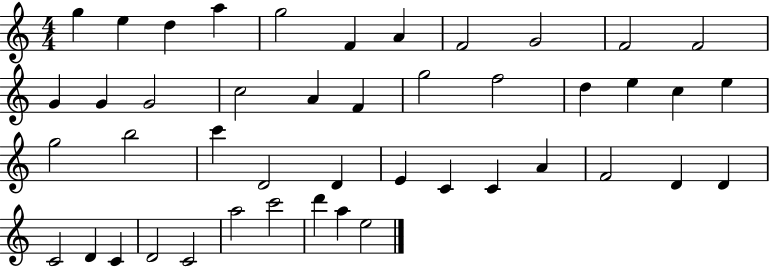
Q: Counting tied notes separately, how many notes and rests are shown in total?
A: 45